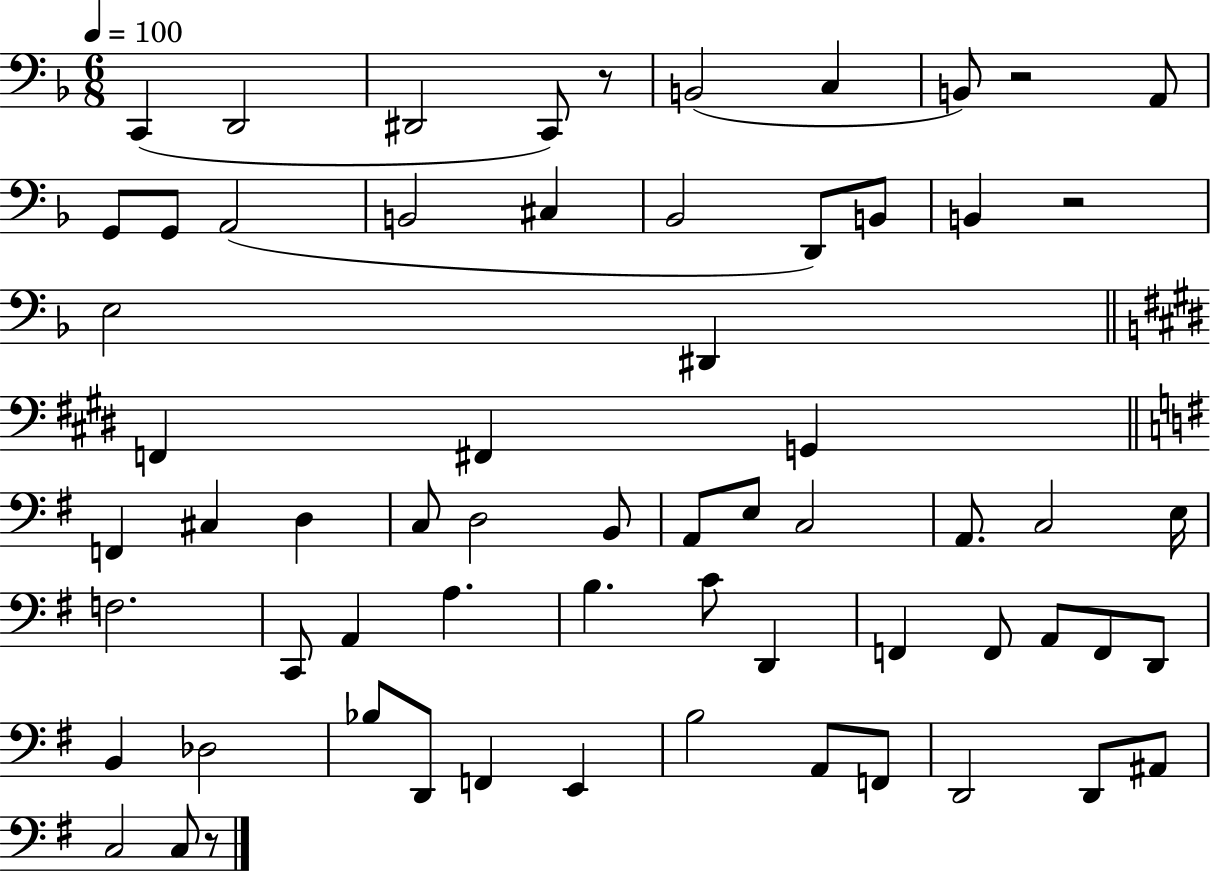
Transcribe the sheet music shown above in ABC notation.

X:1
T:
M:6/8
L:1/8
Q:1/4=100
K:F clef=bass
(C,,2 D,,4 | ^D,,4 C,,) z | (=B,,4 C,2 | =B,,) z4 A,, |
G,, G,, (A,,4 | =B,,4 ^C,2 | B,,4 D,,) =B,, | =B,,2 z4 |
E,4 ^D,,2 ||
K:E clef=bass
=F,,2 ^F,,2 =G,,2 ||
K:G clef=bass
=F,,2 ^C,2 D,2 | C, D,4 B,, | A,, E, C,4 | A,,3/2 C,4 E,/2 |
=F,6 | C,, A,,2 A,3 | B,3 C D,,2 | =F,,2 =F,, A,, =F,, D,, |
B,,2 _D,4 | _B, D,, =F,,2 E,,2 | B,4 A,, =F,, | D,,4 D,, ^A,, |
C,4 C, z |]